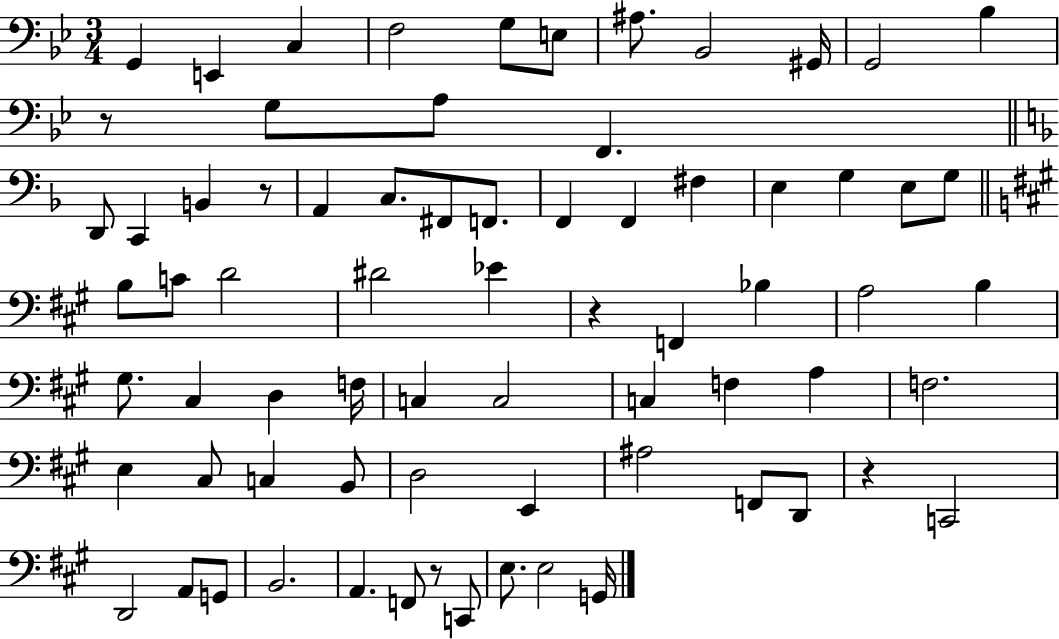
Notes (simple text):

G2/q E2/q C3/q F3/h G3/e E3/e A#3/e. Bb2/h G#2/s G2/h Bb3/q R/e G3/e A3/e F2/q. D2/e C2/q B2/q R/e A2/q C3/e. F#2/e F2/e. F2/q F2/q F#3/q E3/q G3/q E3/e G3/e B3/e C4/e D4/h D#4/h Eb4/q R/q F2/q Bb3/q A3/h B3/q G#3/e. C#3/q D3/q F3/s C3/q C3/h C3/q F3/q A3/q F3/h. E3/q C#3/e C3/q B2/e D3/h E2/q A#3/h F2/e D2/e R/q C2/h D2/h A2/e G2/e B2/h. A2/q. F2/e R/e C2/e E3/e. E3/h G2/s